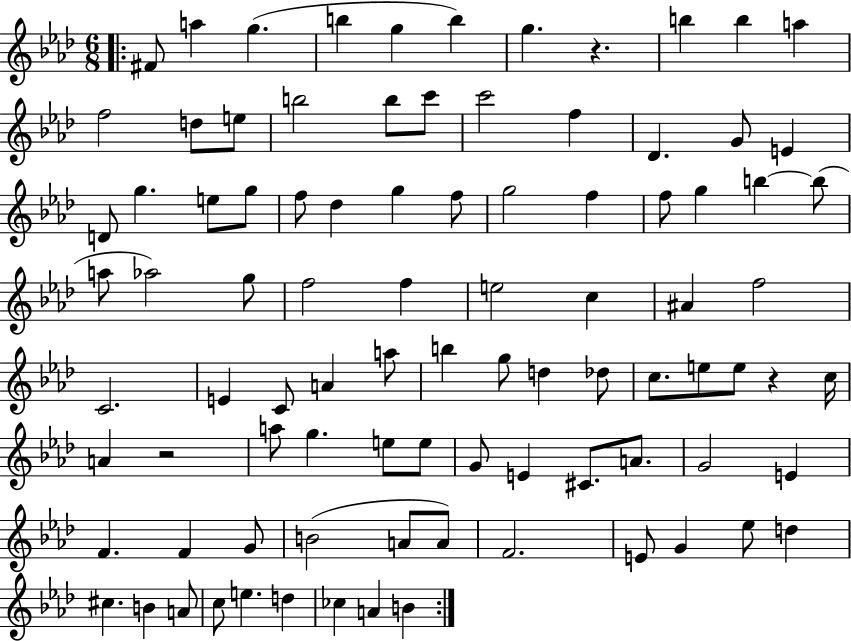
F#4/e A5/q G5/q. B5/q G5/q B5/q G5/q. R/q. B5/q B5/q A5/q F5/h D5/e E5/e B5/h B5/e C6/e C6/h F5/q Db4/q. G4/e E4/q D4/e G5/q. E5/e G5/e F5/e Db5/q G5/q F5/e G5/h F5/q F5/e G5/q B5/q B5/e A5/e Ab5/h G5/e F5/h F5/q E5/h C5/q A#4/q F5/h C4/h. E4/q C4/e A4/q A5/e B5/q G5/e D5/q Db5/e C5/e. E5/e E5/e R/q C5/s A4/q R/h A5/e G5/q. E5/e E5/e G4/e E4/q C#4/e. A4/e. G4/h E4/q F4/q. F4/q G4/e B4/h A4/e A4/e F4/h. E4/e G4/q Eb5/e D5/q C#5/q. B4/q A4/e C5/e E5/q. D5/q Cb5/q A4/q B4/q